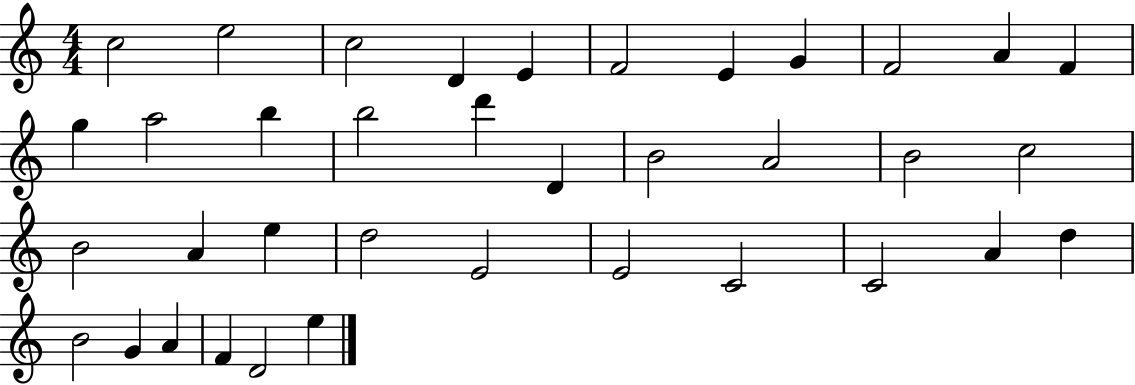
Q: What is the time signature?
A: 4/4